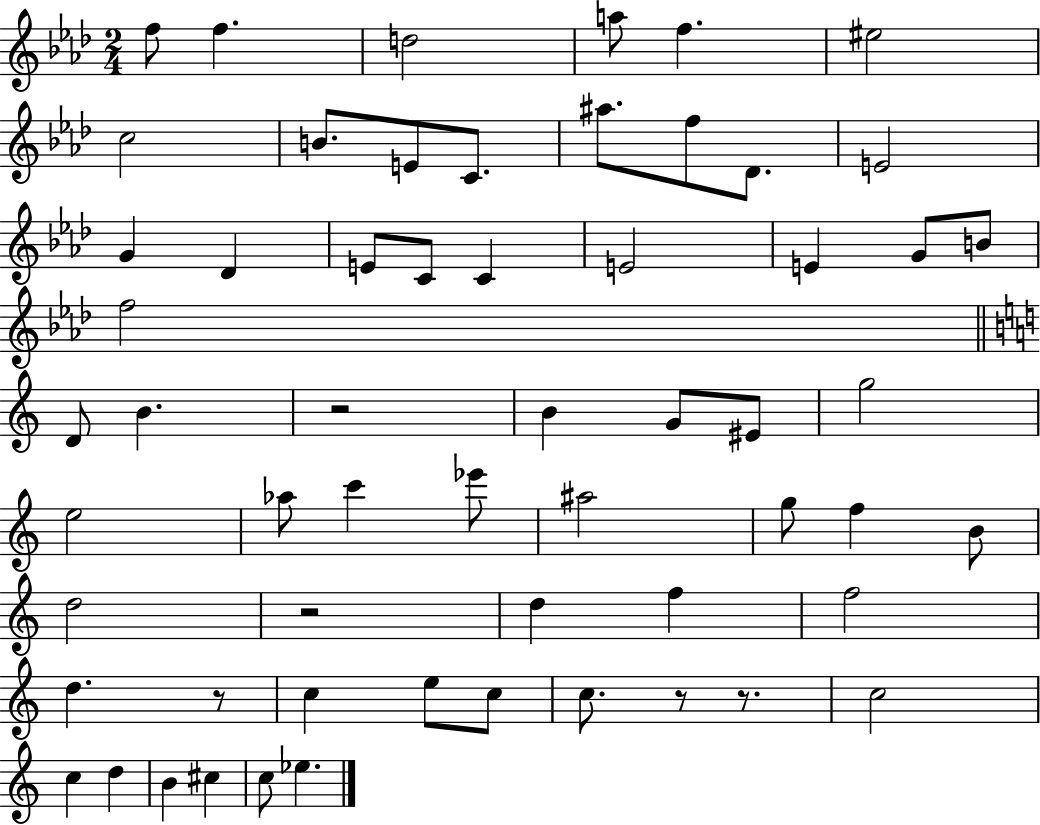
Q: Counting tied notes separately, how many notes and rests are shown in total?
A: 59